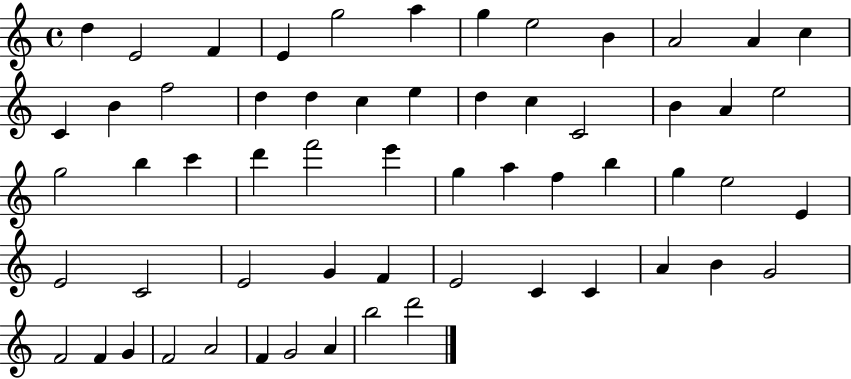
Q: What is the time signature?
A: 4/4